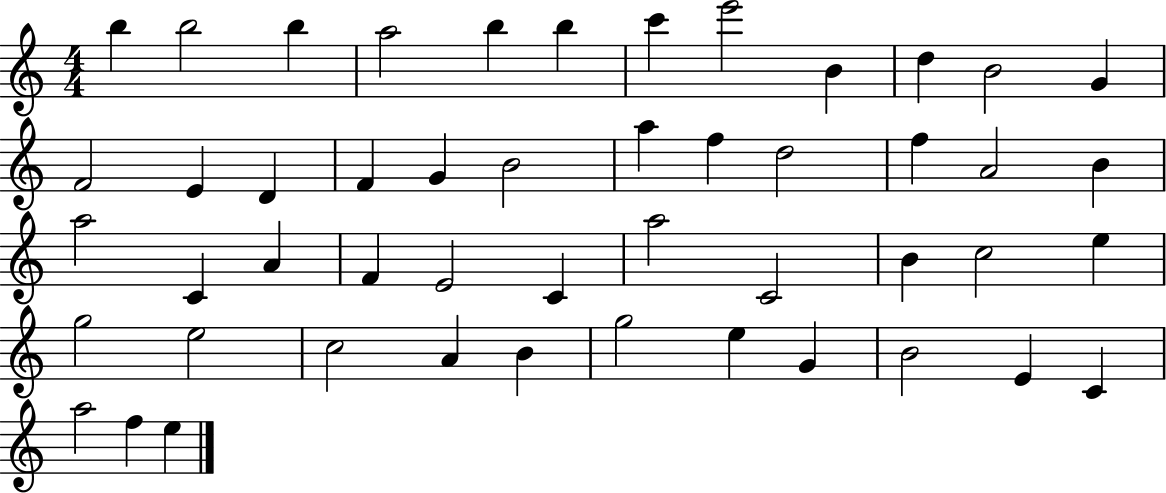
B5/q B5/h B5/q A5/h B5/q B5/q C6/q E6/h B4/q D5/q B4/h G4/q F4/h E4/q D4/q F4/q G4/q B4/h A5/q F5/q D5/h F5/q A4/h B4/q A5/h C4/q A4/q F4/q E4/h C4/q A5/h C4/h B4/q C5/h E5/q G5/h E5/h C5/h A4/q B4/q G5/h E5/q G4/q B4/h E4/q C4/q A5/h F5/q E5/q